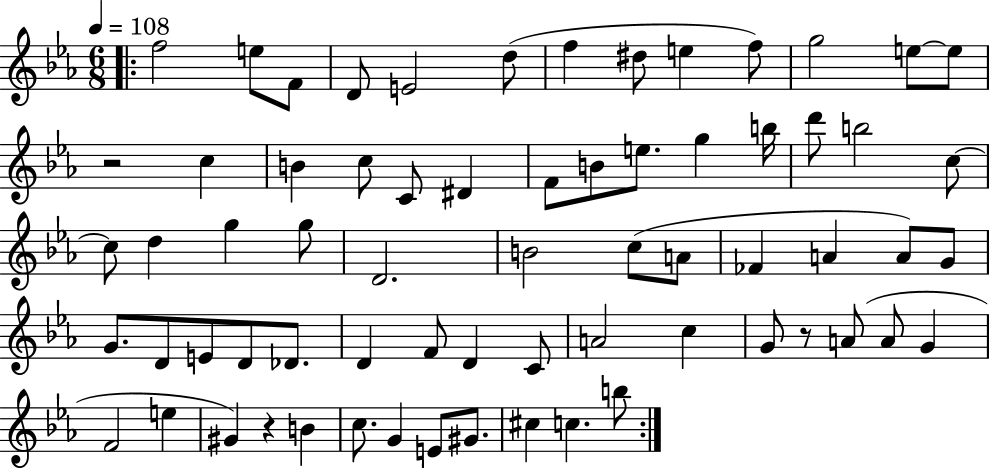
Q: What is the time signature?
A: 6/8